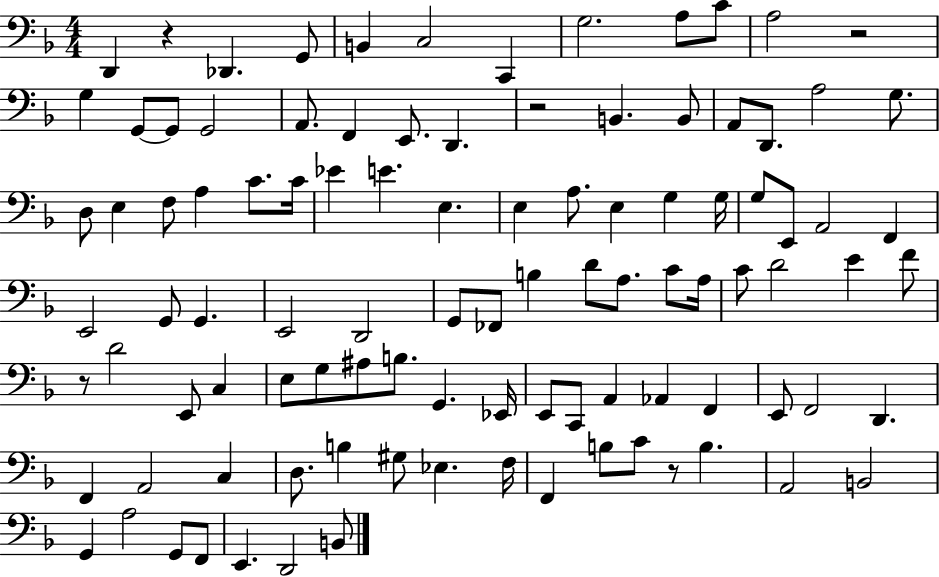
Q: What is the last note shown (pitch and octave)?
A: B2